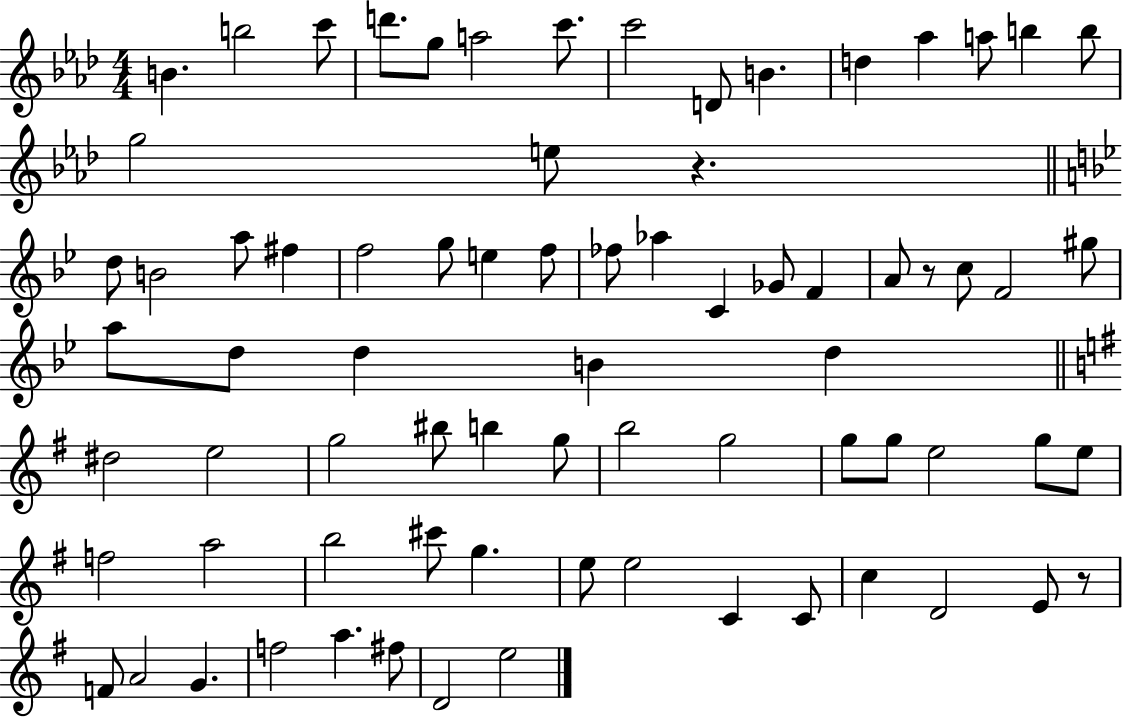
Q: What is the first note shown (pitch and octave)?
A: B4